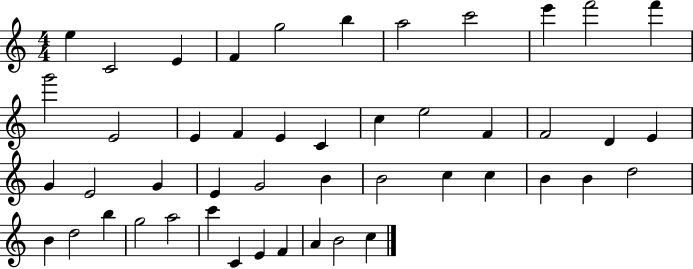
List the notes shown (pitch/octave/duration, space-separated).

E5/q C4/h E4/q F4/q G5/h B5/q A5/h C6/h E6/q F6/h F6/q G6/h E4/h E4/q F4/q E4/q C4/q C5/q E5/h F4/q F4/h D4/q E4/q G4/q E4/h G4/q E4/q G4/h B4/q B4/h C5/q C5/q B4/q B4/q D5/h B4/q D5/h B5/q G5/h A5/h C6/q C4/q E4/q F4/q A4/q B4/h C5/q